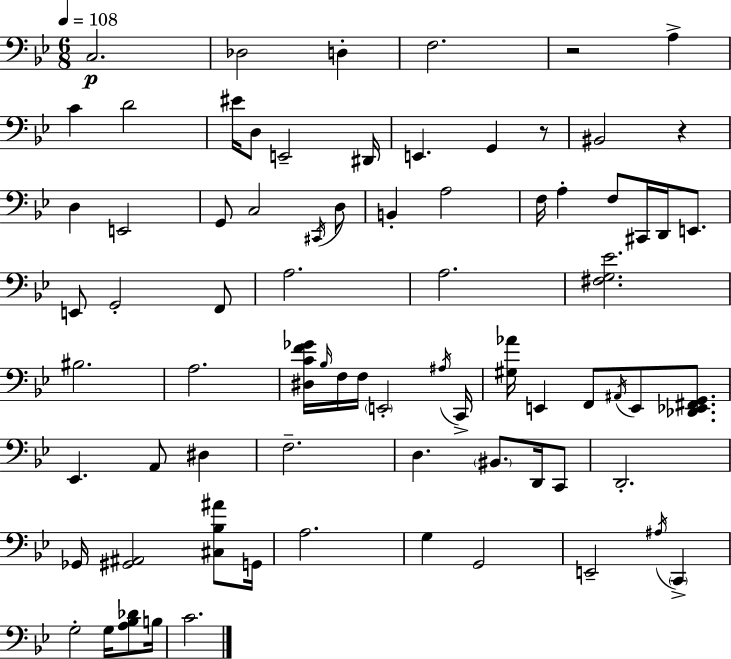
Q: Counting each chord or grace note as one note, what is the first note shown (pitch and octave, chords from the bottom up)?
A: C3